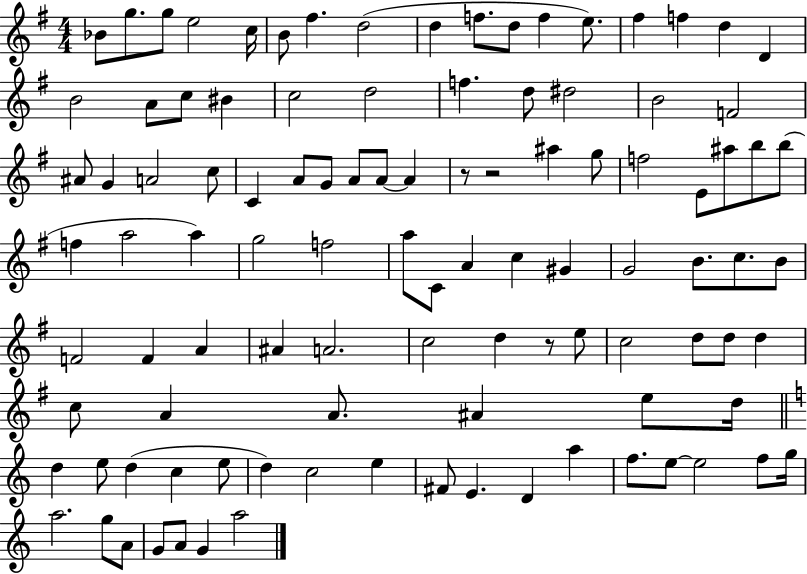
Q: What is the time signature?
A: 4/4